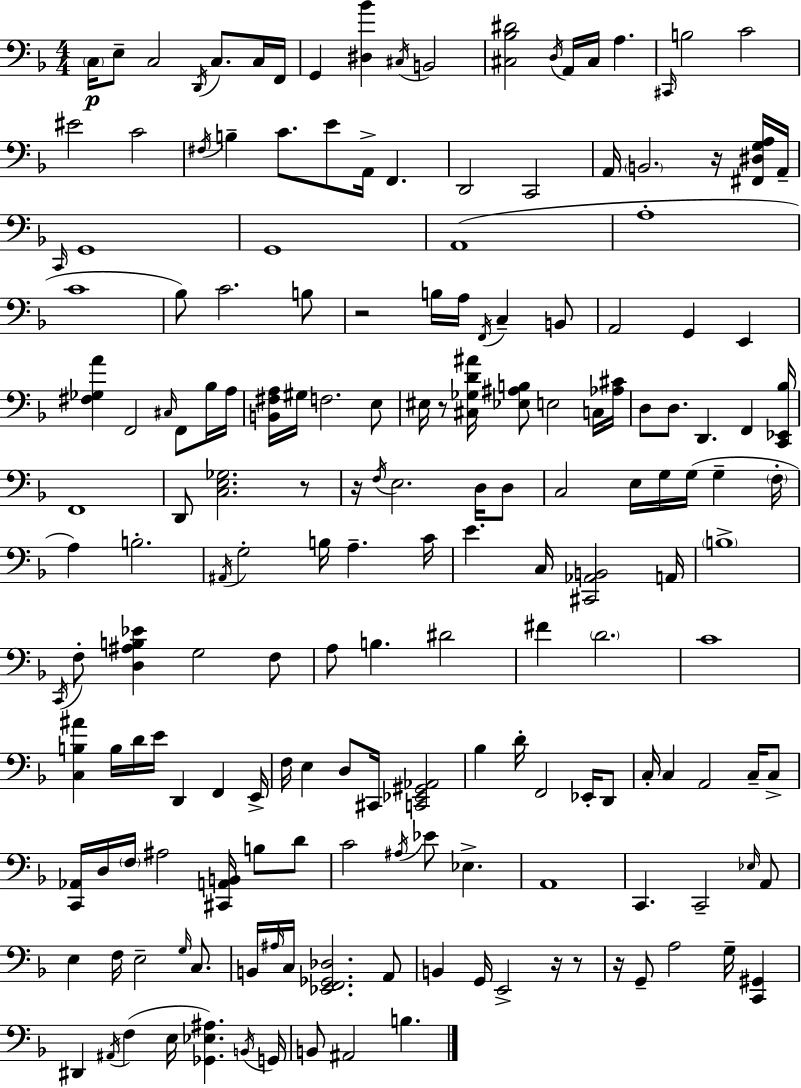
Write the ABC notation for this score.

X:1
T:
M:4/4
L:1/8
K:F clef=bass
!p!C,/2 !tenuto!E, C,4 {/D,,/2} C,3/2 C,/2 F,,/2 | G,,2 [^D,B]2 {/^C,/2} =B,,4 | [^C,B,^D]4 {/=D,/2} A,,/2 ^C,/2 A,3 | {^C,,/2} =B,4 =C4 |
^E4 C4 | {/^F,/2} !tenuto!=B,2 C3/2 E !accent!A,,/2 =F,,3 | D,,4 C,,4 | A,,/2 =B,,6 z/2 [^F,,^D,G,A,]/2 !tenuto!A,,/2 |
{C,,/2} G,,8 | G,,8 | (A,,8 | .A,8 |
C8 | B,) C6 =B, | z4 =B,/2 A,/2 {/F,,/2} !tenuto!C,2 =B,, | A,,4 G,,2 E,,2 |
[^F,_G,A]2 =F,,4 {^C,/2} =F,, B,/2 A,/2 | [=B,,^F,A,]/2 ^G,/2 =F,6 E, | ^E,/2 z [^C,_G,D^A]/2 [_E,^A,=B,] =E,4 =C,/2 [_A,^C]/2 | D, D,3/2 D,,3 F,,2 [C,,_E,,B,]/2 |
F,,8 | D,, [C,E,_G,]6 z | z/2 {/F,/2} E,6 D,/2 D, | C,4 E,/2 G,/2 (G,/2 !tenuto!G,2 .F,/2 |
A,2) .=B,6 | {/^A,,/2} .G,4 =B,/2 !tenuto!=A,3 C/2 | E3 C,/2 [^C,,_A,,=B,,]4 =A,,/2 | !accent!=B,8 |
{/C,,/2} .F, [D,^A,=B,_E]2 G,4 F, | A, =B,3 ^D4 | ^F2 D6 | C8 |
[C,=B,^A]2 =B,/2 D/2 E/2 D,,2 F,,2 !accent!E,,/2 | F,/2 E,2 D, ^C,,/2 [=C,,_E,,^G,,_A,,]4 | B,2 .D/2 F,,4 ._E,,/2 D,, | .C,/2 C,2 A,,4 !tenuto!C,/2 !accent!C, |
[C,,_A,,]/2 D,/2 F,/2 ^A,4 [^C,,=A,,=B,,]/2 =B, D | C4 {/^A,/2} _E !accent!_E,3 | A,,8 | C,,3 !tenuto!C,,4 {_E,/2} A,, |
E,2 F,/2 !tenuto!E,4 {G,/2} C,3/2 | =B,,/2 {^A,/2} C,/2 [_E,,F,,_G,,_D,]6 =A,, | =B,,2 G,,/2 !accent!E,,4 z/2 z | z/2 !tenuto!G,, A,4 !tenuto!G,/2 [C,,^G,,]2 |
^D,,2 {/^A,,/2} (F,2 E,/2 [_G,,_E,^A,]3) {/=B,,/2} =G,,/2 | =B,, ^A,,4 =B,3 |]